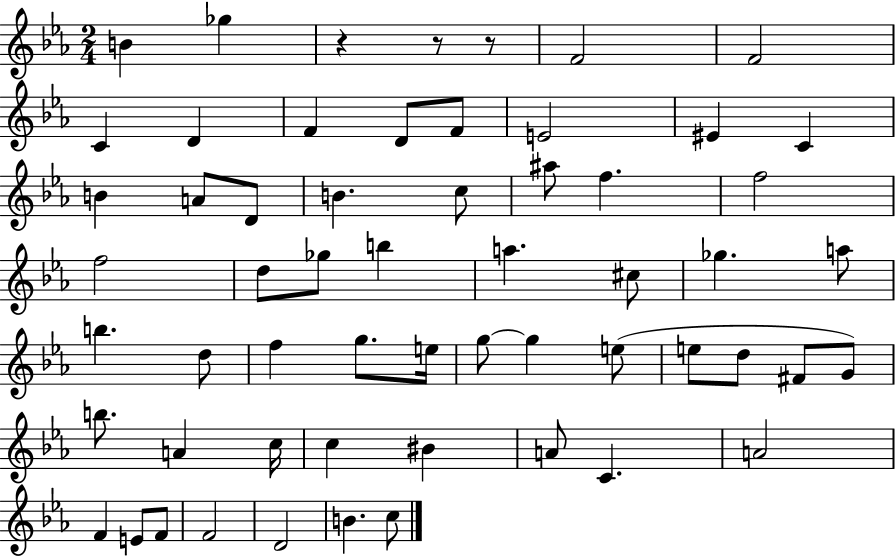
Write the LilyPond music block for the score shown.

{
  \clef treble
  \numericTimeSignature
  \time 2/4
  \key ees \major
  b'4 ges''4 | r4 r8 r8 | f'2 | f'2 | \break c'4 d'4 | f'4 d'8 f'8 | e'2 | eis'4 c'4 | \break b'4 a'8 d'8 | b'4. c''8 | ais''8 f''4. | f''2 | \break f''2 | d''8 ges''8 b''4 | a''4. cis''8 | ges''4. a''8 | \break b''4. d''8 | f''4 g''8. e''16 | g''8~ g''4 e''8( | e''8 d''8 fis'8 g'8) | \break b''8. a'4 c''16 | c''4 bis'4 | a'8 c'4. | a'2 | \break f'4 e'8 f'8 | f'2 | d'2 | b'4. c''8 | \break \bar "|."
}